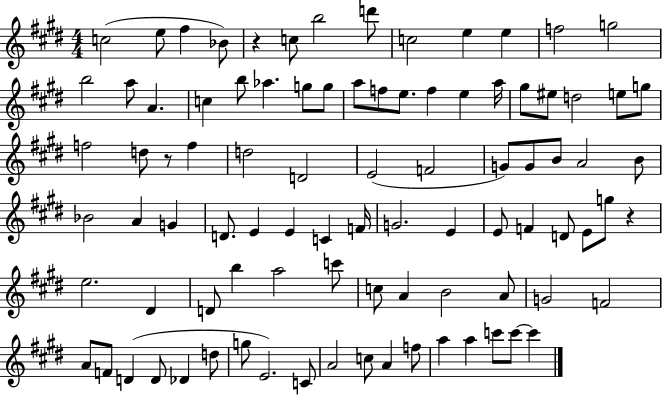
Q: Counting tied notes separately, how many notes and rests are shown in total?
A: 91